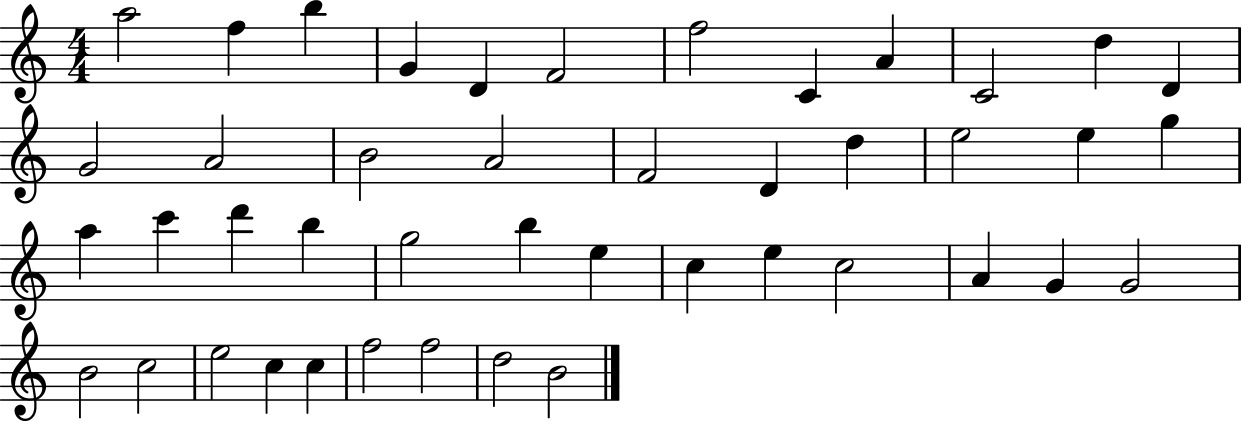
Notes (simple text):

A5/h F5/q B5/q G4/q D4/q F4/h F5/h C4/q A4/q C4/h D5/q D4/q G4/h A4/h B4/h A4/h F4/h D4/q D5/q E5/h E5/q G5/q A5/q C6/q D6/q B5/q G5/h B5/q E5/q C5/q E5/q C5/h A4/q G4/q G4/h B4/h C5/h E5/h C5/q C5/q F5/h F5/h D5/h B4/h